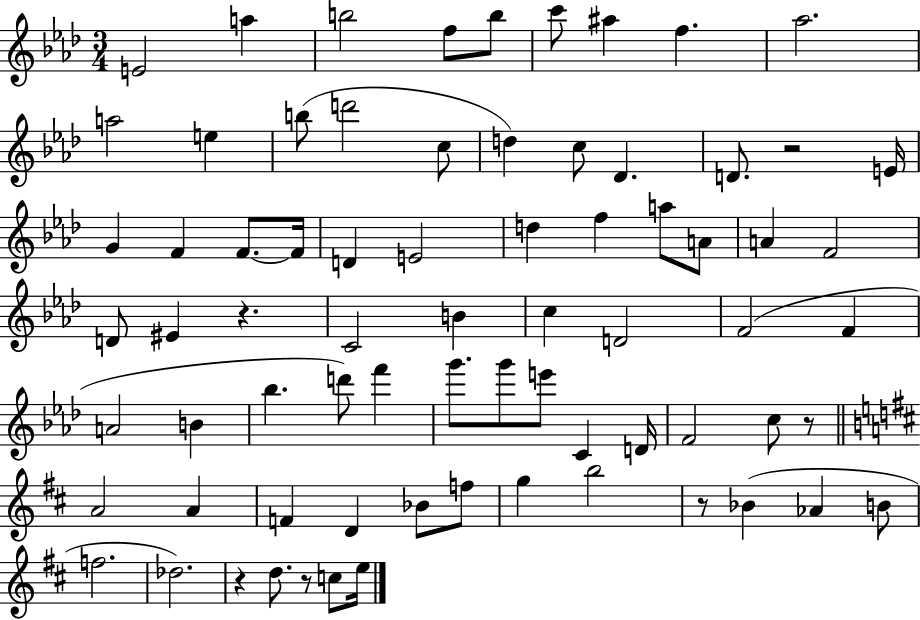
E4/h A5/q B5/h F5/e B5/e C6/e A#5/q F5/q. Ab5/h. A5/h E5/q B5/e D6/h C5/e D5/q C5/e Db4/q. D4/e. R/h E4/s G4/q F4/q F4/e. F4/s D4/q E4/h D5/q F5/q A5/e A4/e A4/q F4/h D4/e E#4/q R/q. C4/h B4/q C5/q D4/h F4/h F4/q A4/h B4/q Bb5/q. D6/e F6/q G6/e. G6/e E6/e C4/q D4/s F4/h C5/e R/e A4/h A4/q F4/q D4/q Bb4/e F5/e G5/q B5/h R/e Bb4/q Ab4/q B4/e F5/h. Db5/h. R/q D5/e. R/e C5/e E5/s